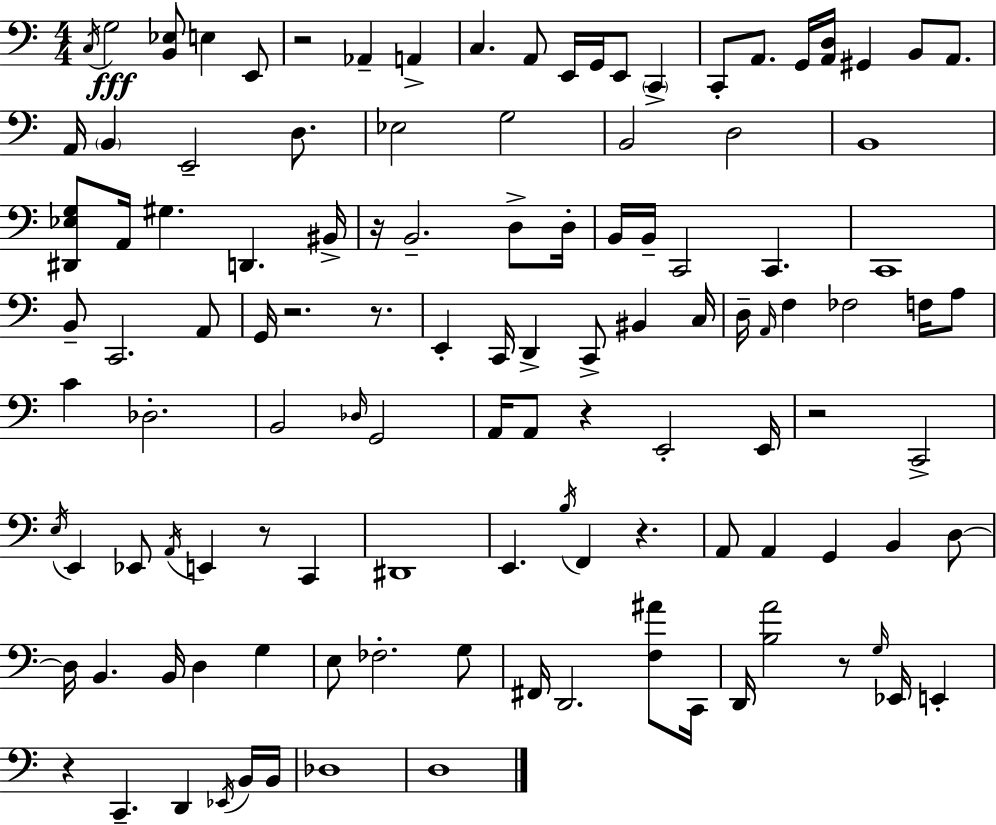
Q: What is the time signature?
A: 4/4